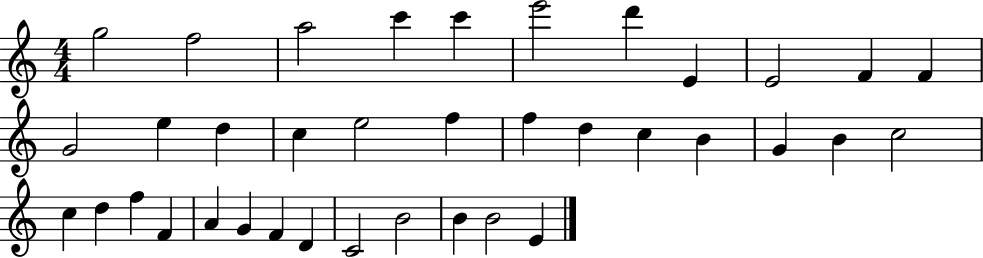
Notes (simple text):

G5/h F5/h A5/h C6/q C6/q E6/h D6/q E4/q E4/h F4/q F4/q G4/h E5/q D5/q C5/q E5/h F5/q F5/q D5/q C5/q B4/q G4/q B4/q C5/h C5/q D5/q F5/q F4/q A4/q G4/q F4/q D4/q C4/h B4/h B4/q B4/h E4/q